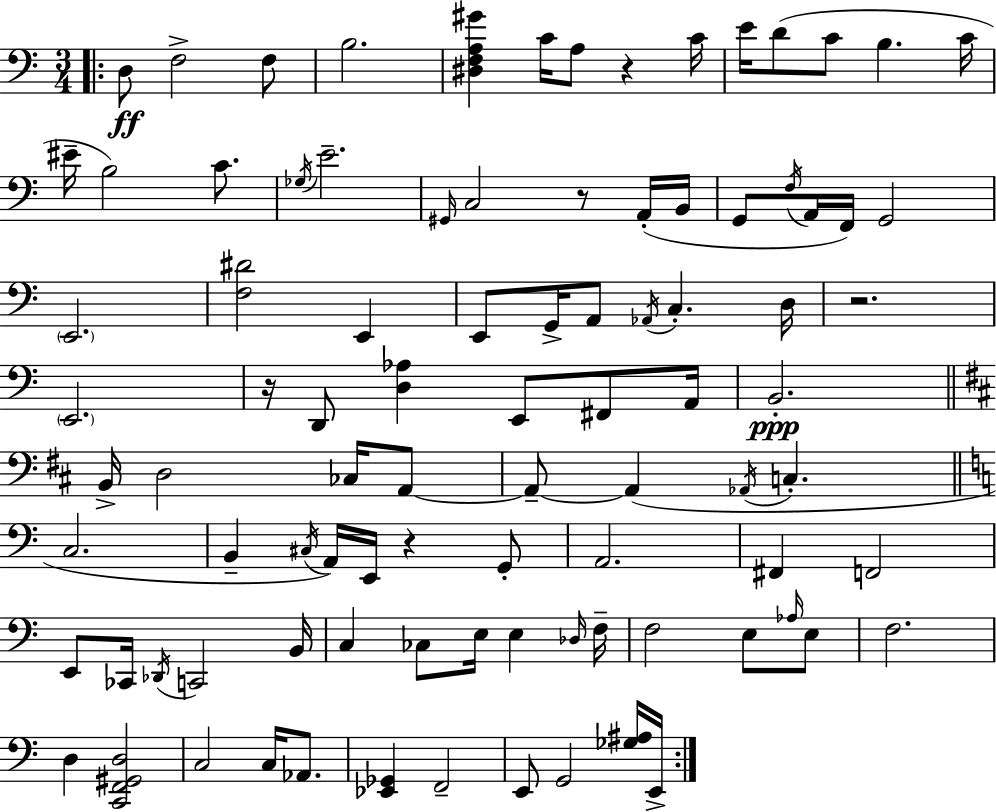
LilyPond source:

{
  \clef bass
  \numericTimeSignature
  \time 3/4
  \key c \major
  \repeat volta 2 { \bar ".|:" d8\ff f2-> f8 | b2. | <dis f a gis'>4 c'16 a8 r4 c'16 | e'16 d'8( c'8 b4. c'16 | \break eis'16-- b2) c'8. | \acciaccatura { ges16 } e'2.-- | \grace { gis,16 } c2 r8 a,16-.( b,16 | g,8 \acciaccatura { f16 } a,16 f,16) g,2 | \break \parenthesize e,2. | <f dis'>2 e,4 | e,8 g,16-> a,8 \acciaccatura { aes,16 } c4.-. d16 | r2. | \break \parenthesize e,2. | r16 d,8 <d aes>4 e,8 fis,8 a,16 | b,2.-.\ppp | \bar "||" \break \key b \minor b,16-> d2 ces16 a,8~ | a,8--~ a,4( \acciaccatura { aes,16 } c4.-. | \bar "||" \break \key c \major c2. | b,4-- \acciaccatura { cis16 }) a,16 e,16 r4 g,8-. | a,2. | fis,4 f,2 | \break e,8 ces,16 \acciaccatura { des,16 } c,2 b,16 | c4 ces8 e16 e4 \grace { des16 } f16-- | f2 e8 \grace { aes16 } e8 | f2. | \break d4 <c, f, gis, d>2 | c2 c16 aes,8. | <ees, ges,>4 f,2-- | e,8 g,2 <ges ais>16 e,16-> | \break }
}